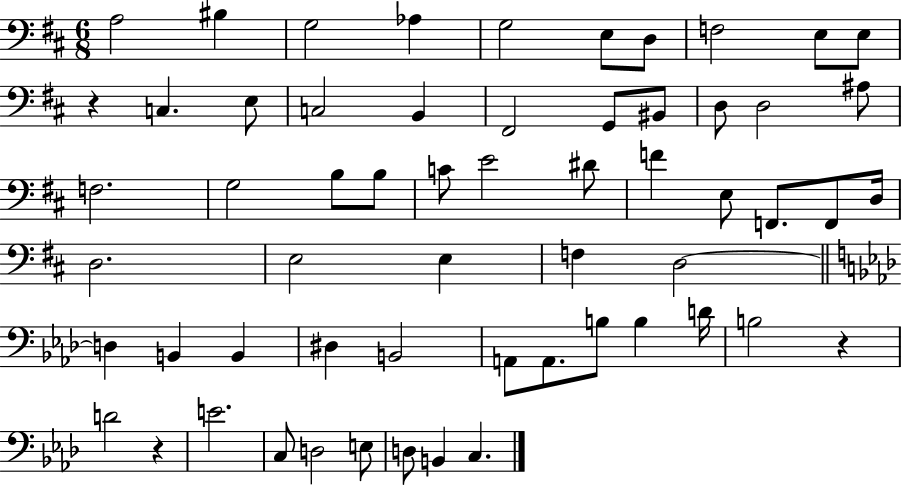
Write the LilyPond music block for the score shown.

{
  \clef bass
  \numericTimeSignature
  \time 6/8
  \key d \major
  a2 bis4 | g2 aes4 | g2 e8 d8 | f2 e8 e8 | \break r4 c4. e8 | c2 b,4 | fis,2 g,8 bis,8 | d8 d2 ais8 | \break f2. | g2 b8 b8 | c'8 e'2 dis'8 | f'4 e8 f,8. f,8 d16 | \break d2. | e2 e4 | f4 d2~ | \bar "||" \break \key aes \major d4 b,4 b,4 | dis4 b,2 | a,8 a,8. b8 b4 d'16 | b2 r4 | \break d'2 r4 | e'2. | c8 d2 e8 | d8 b,4 c4. | \break \bar "|."
}